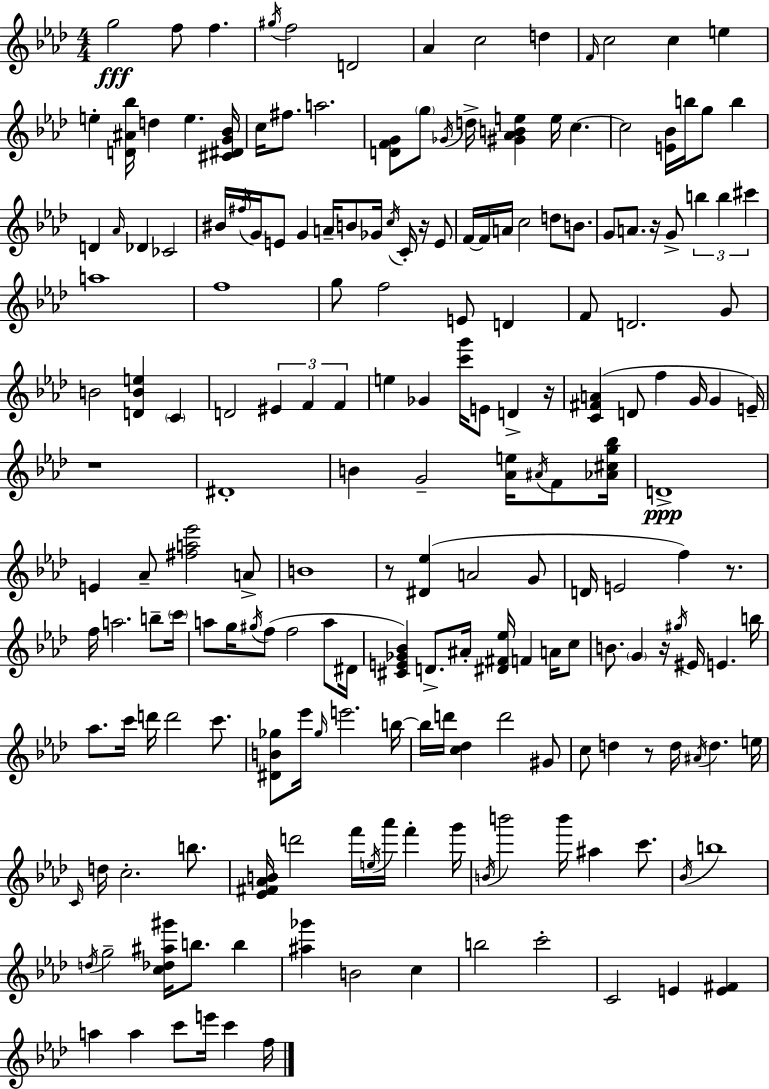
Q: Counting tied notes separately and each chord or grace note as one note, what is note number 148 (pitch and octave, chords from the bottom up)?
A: D5